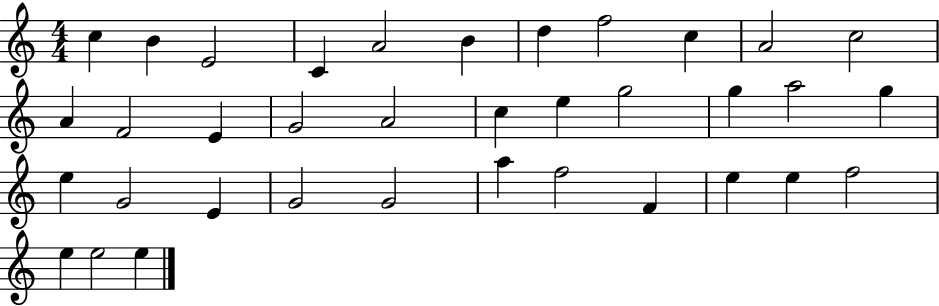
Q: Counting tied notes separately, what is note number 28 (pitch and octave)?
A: A5